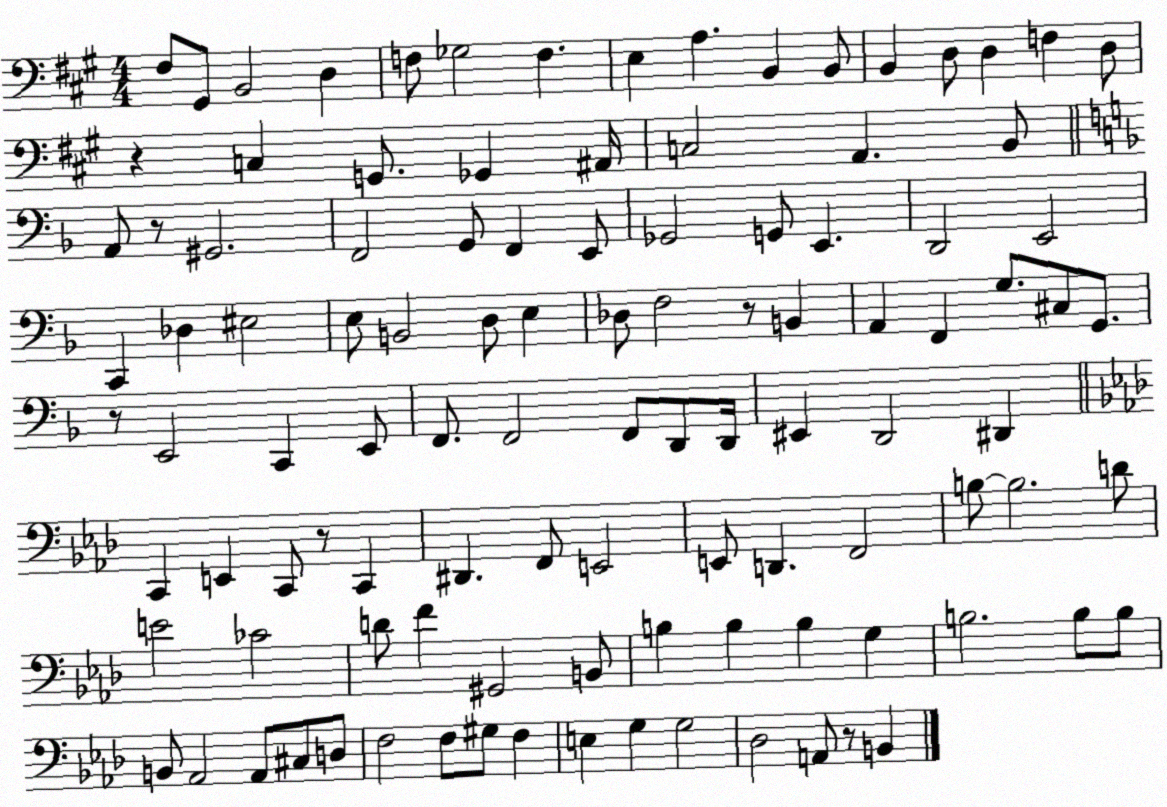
X:1
T:
M:4/4
L:1/8
K:A clef=bass
F, G,, B,,4 D,2 | =F, _G,4 =F,3 | E,2 A,3 B,,2 B,, | B,,2 D, D,2 =F,2 D, |
z2 =C,2 =G,,3/2 _G,,2 ^A,,/2 | =C,4 A,,3 B,, ||
K:Dm clef=bass
A,, z ^G,,6 | F,,4 G,, F,,2 E,, | _G,,4 =G,, E,,3 | D,,4 E,,4 |
C,,2 _D,2 ^E,4 | E, =B,,4 D, E,2 | _D, F,4 z =B,,2 | A,,2 F,,2 G,3/2 ^C, G,,3/2 |
z E,,4 C,,2 E,, | F,,3/2 F,,4 F,, D,, D,,/2 | ^E,,2 D,,4 ^D,,2 ||
K:Ab clef=bass
C,,2 =E,,2 C,, z C,,2 | ^D,,3 F,, =E,,4 | =E,, =D,,3 F,,4 | =B,- =B,6 =D |
=E4 _C4 | =D F2 ^G,,4 =B,, | =B,2 =B,2 =B,2 G,2 | =B,6 =B, =B, |
=B,, A,,4 A,, ^C, =D, | F,4 F, ^G, F,2 | =E,2 G,2 G,4 | D,4 =A,, z =B,,2 |]